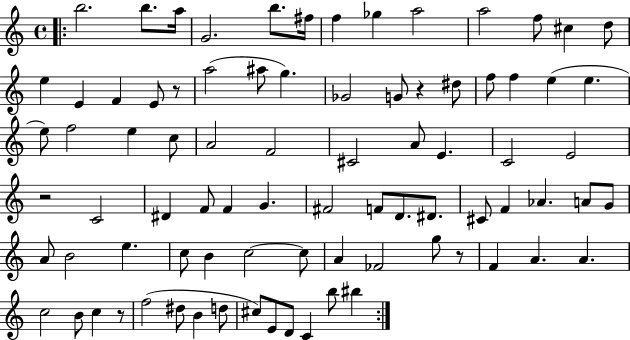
{
  \clef treble
  \time 4/4
  \defaultTimeSignature
  \key c \major
  \repeat volta 2 { \bar ".|:" b''2. b''8. a''16 | g'2. b''8. fis''16 | f''4 ges''4 a''2 | a''2 f''8 cis''4 d''8 | \break e''4 e'4 f'4 e'8 r8 | a''2( ais''8 g''4.) | ges'2 g'8 r4 dis''8 | f''8 f''4 e''4( e''4. | \break e''8) f''2 e''4 c''8 | a'2 f'2 | cis'2 a'8 e'4. | c'2 e'2 | \break r2 c'2 | dis'4 f'8 f'4 g'4. | fis'2 f'8 d'8. dis'8. | cis'8 f'4 aes'4. a'8 g'8 | \break a'8 b'2 e''4. | c''8 b'4 c''2~ c''8 | a'4 fes'2 g''8 r8 | f'4 a'4. a'4. | \break c''2 b'8 c''4 r8 | f''2( dis''8 b'4 d''8 | cis''8) e'8 d'8 c'4 b''8 bis''4 | }
}